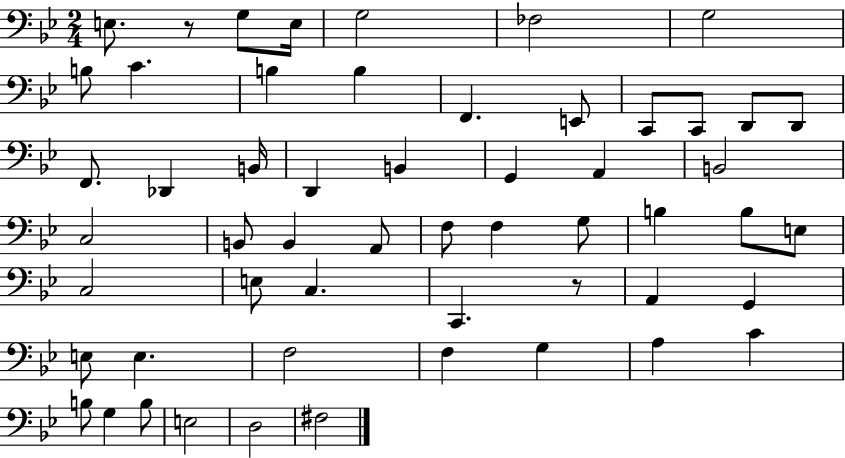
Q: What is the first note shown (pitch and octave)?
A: E3